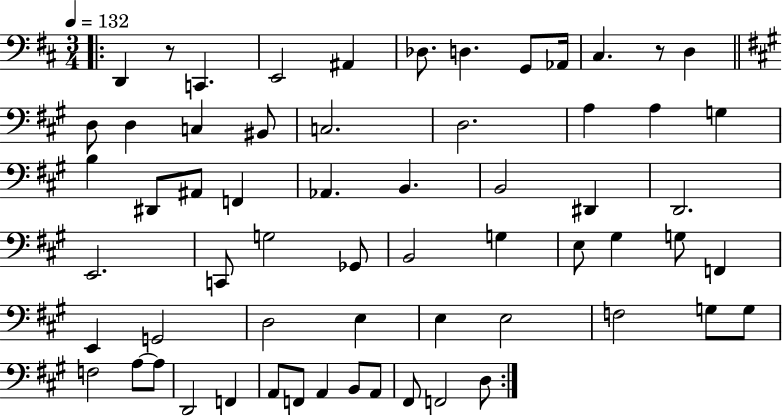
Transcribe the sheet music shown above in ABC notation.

X:1
T:
M:3/4
L:1/8
Q:1/4=132
K:D clef=bass
|: D,,2 z =C,,3 | E,,4 ^A,,2 | _D,3/2 =D,3 G,, _A,,/2 | C,3 z D,2 ||
K:A clef=bass
D, D,2 =C,2 ^B,, | =C,6 | D,6 | A,2 A,2 =G,2 |
B,2 ^D,, ^A,, =F,,2 | _A,,3 B,,3 | B,,4 ^D,,2 | D,,6 |
E,,6 | =C,, =G,4 _G,, | B,,4 =G,2 | E, G,2 =G, =F,,2 |
E,,2 =G,,4 | D,4 E,2 | E,2 E,4 | =F,4 =G, =G, |
=F,4 A,- A, | D,,4 =F,,2 | A,, =F,, A,,2 B,, A,, | F,, =F,,4 D, :|